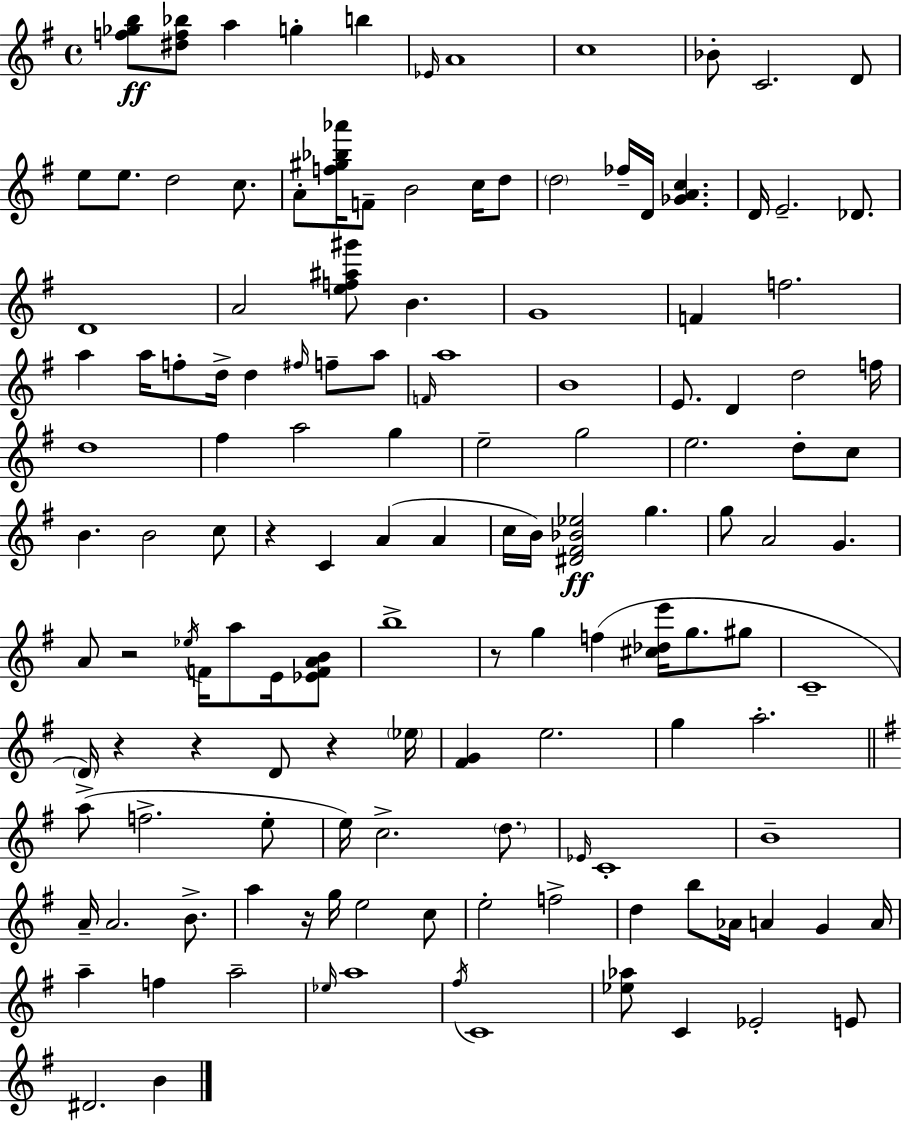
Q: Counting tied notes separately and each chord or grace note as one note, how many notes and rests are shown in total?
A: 136